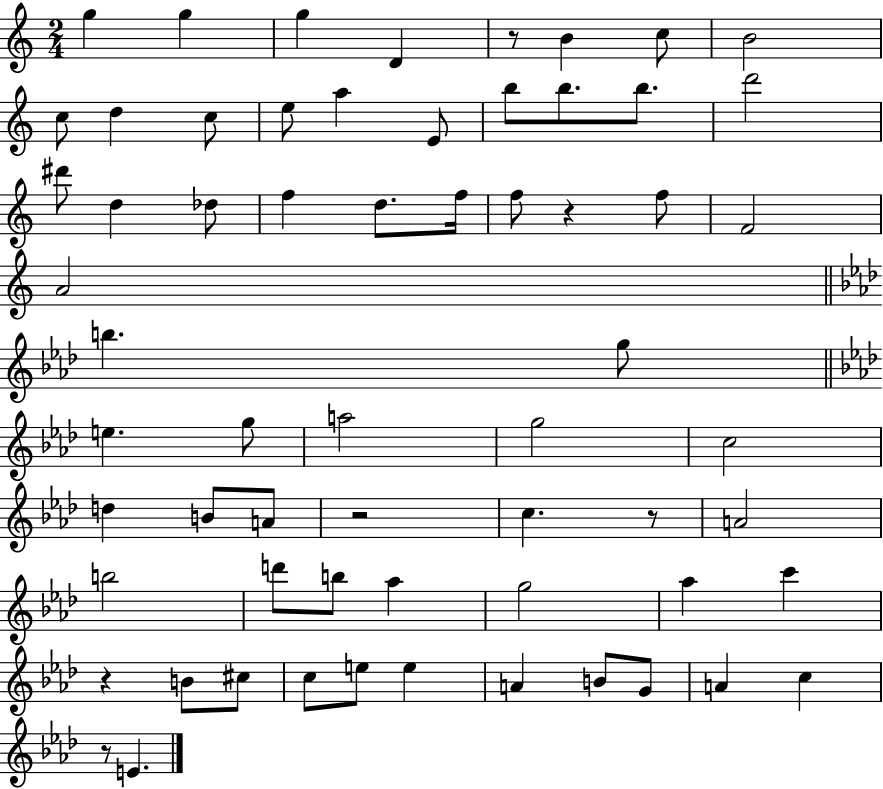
X:1
T:
M:2/4
L:1/8
K:C
g2 g2 | g2 D2 | z B2 c | B4 |
c d2 c | e a2 E | b b3/2 b3/2 | d'4 |
^d' =d2 _d | f2 d3/2 f/2 | f z2 f | F4 |
A4 ||
K:Ab
=b3 g ||
K:Ab
=e3 g | =a4 | g4 | c4 |
=d2 =B =A | z4 | c3 z | =A4 |
=b4 | =d' =b a2 | g4 | a2 c'2 |
z2 =B ^c | c =e =e2 | =A2 =B G | =A2 c2 |
z =E3 |]